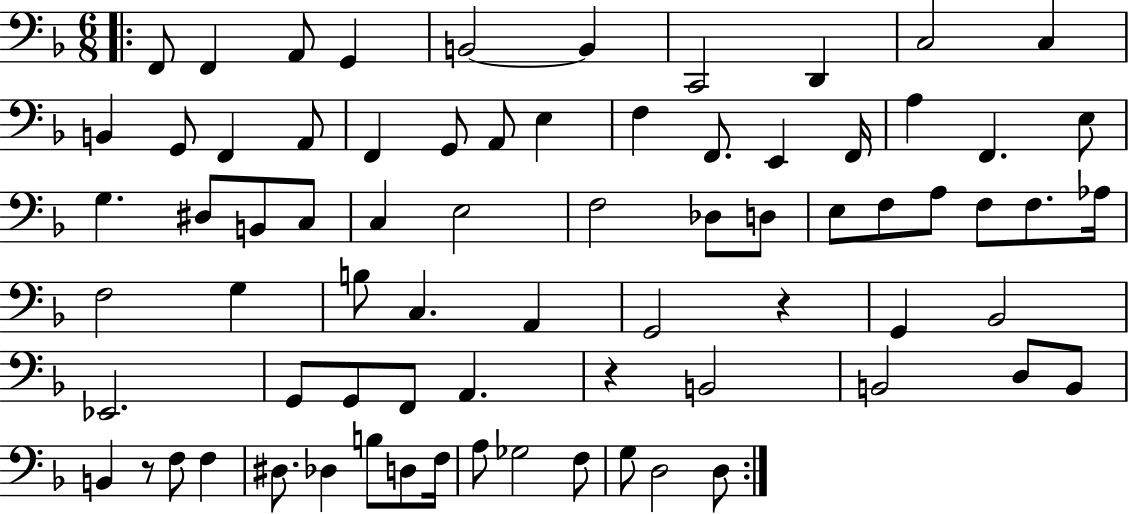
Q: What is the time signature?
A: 6/8